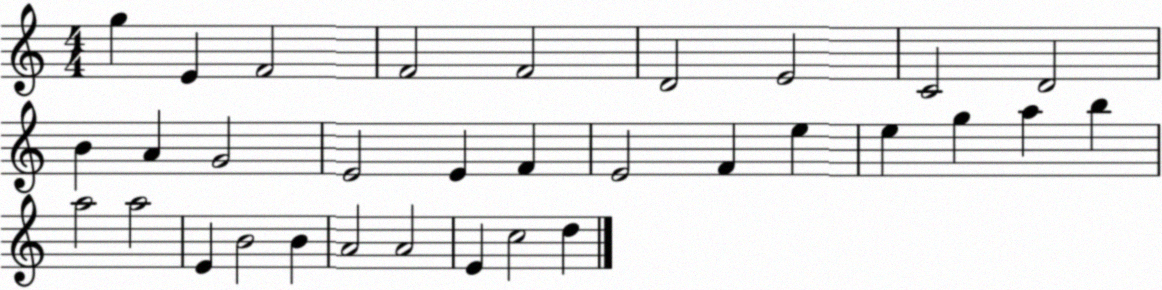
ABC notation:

X:1
T:
M:4/4
L:1/8
K:C
g2 E2 F4 | F4 F4 | D4 E4 | C4 D4 |
B2 A2 G4 | E4 E2 F2 | E4 F2 e2 | e2 g2 a2 b2 |
a4 a4 | E2 B4 B2 | A4 A4 | E2 c4 d2 |]